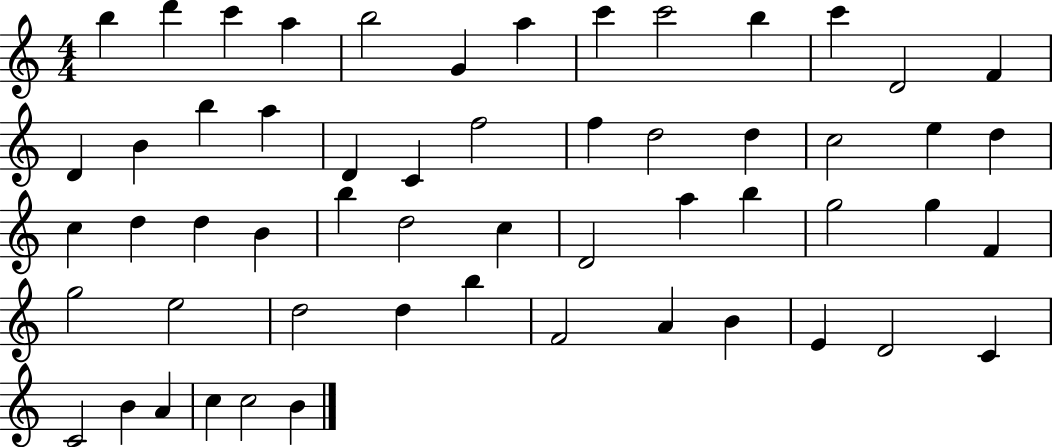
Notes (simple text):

B5/q D6/q C6/q A5/q B5/h G4/q A5/q C6/q C6/h B5/q C6/q D4/h F4/q D4/q B4/q B5/q A5/q D4/q C4/q F5/h F5/q D5/h D5/q C5/h E5/q D5/q C5/q D5/q D5/q B4/q B5/q D5/h C5/q D4/h A5/q B5/q G5/h G5/q F4/q G5/h E5/h D5/h D5/q B5/q F4/h A4/q B4/q E4/q D4/h C4/q C4/h B4/q A4/q C5/q C5/h B4/q